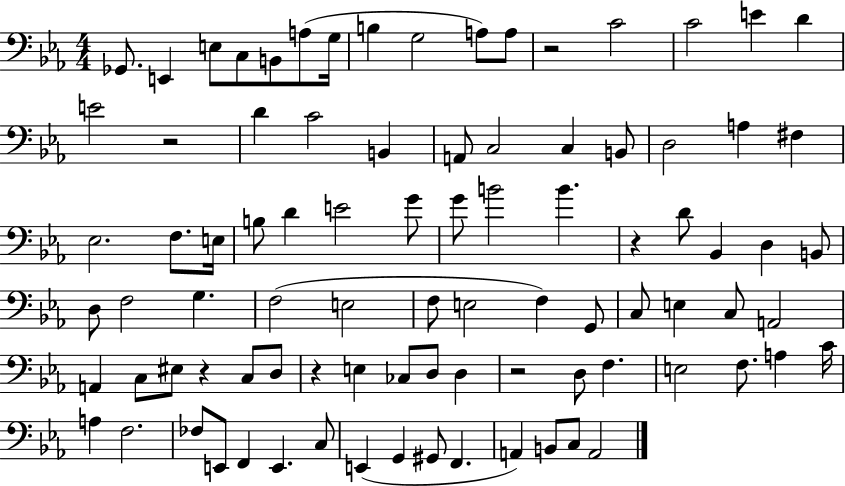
X:1
T:
M:4/4
L:1/8
K:Eb clef=bass
_G,,3/2 =E,,2 =E, C, =B,, (=A, =G,/2 | =B,2 G,4 =A,) =A, | z4 C4 | C4 =E2 D2 |
=E4 z4 | D2 C4 =B,,2 | =A,, C,4 C,2 =B,, | D,4 =A,2 ^F,2 |
E,6 F,3/2 =E,/2 | =B, D2 =E4 G | G =B4 =B3 | z2 D B,,2 D,2 =B,, |
D, F,4 G,3 | (F,4 =E,4 | F, =E,4 F,2) G,, | C, =E,2 C, =A,,4 |
=A,,2 C, ^E, z2 C, D, | z2 =E,2 _C, D, D,2 | z4 D, F,3 | =E,4 F,3/2 =A,2 C/2 |
=A,2 F,6 | _F, =E,, =F,,2 =E,,3 C, | (=E,,2 G,,2 ^G,, F,,3 | =A,,2) =B,, C, =A,,4 |]